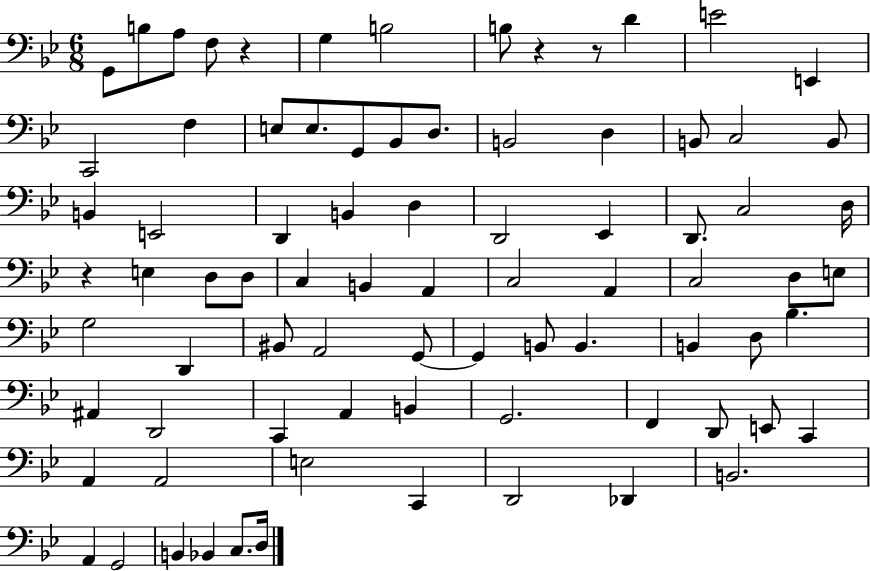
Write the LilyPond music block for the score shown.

{
  \clef bass
  \numericTimeSignature
  \time 6/8
  \key bes \major
  g,8 b8 a8 f8 r4 | g4 b2 | b8 r4 r8 d'4 | e'2 e,4 | \break c,2 f4 | e8 e8. g,8 bes,8 d8. | b,2 d4 | b,8 c2 b,8 | \break b,4 e,2 | d,4 b,4 d4 | d,2 ees,4 | d,8. c2 d16 | \break r4 e4 d8 d8 | c4 b,4 a,4 | c2 a,4 | c2 d8 e8 | \break g2 d,4 | bis,8 a,2 g,8~ | g,4 b,8 b,4. | b,4 d8 bes4. | \break ais,4 d,2 | c,4 a,4 b,4 | g,2. | f,4 d,8 e,8 c,4 | \break a,4 a,2 | e2 c,4 | d,2 des,4 | b,2. | \break a,4 g,2 | b,4 bes,4 c8. d16 | \bar "|."
}